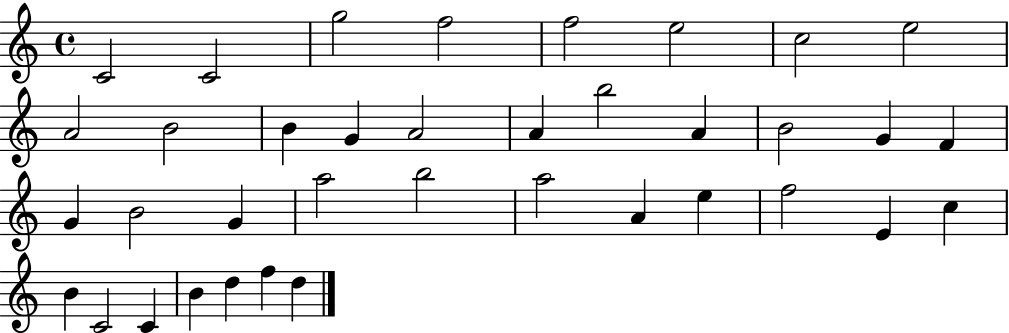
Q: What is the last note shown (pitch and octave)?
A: D5